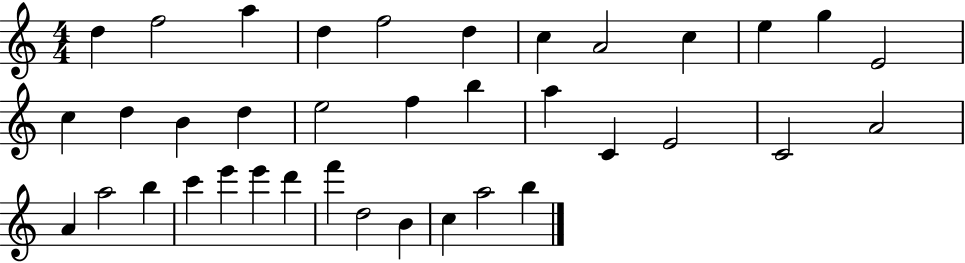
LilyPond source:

{
  \clef treble
  \numericTimeSignature
  \time 4/4
  \key c \major
  d''4 f''2 a''4 | d''4 f''2 d''4 | c''4 a'2 c''4 | e''4 g''4 e'2 | \break c''4 d''4 b'4 d''4 | e''2 f''4 b''4 | a''4 c'4 e'2 | c'2 a'2 | \break a'4 a''2 b''4 | c'''4 e'''4 e'''4 d'''4 | f'''4 d''2 b'4 | c''4 a''2 b''4 | \break \bar "|."
}